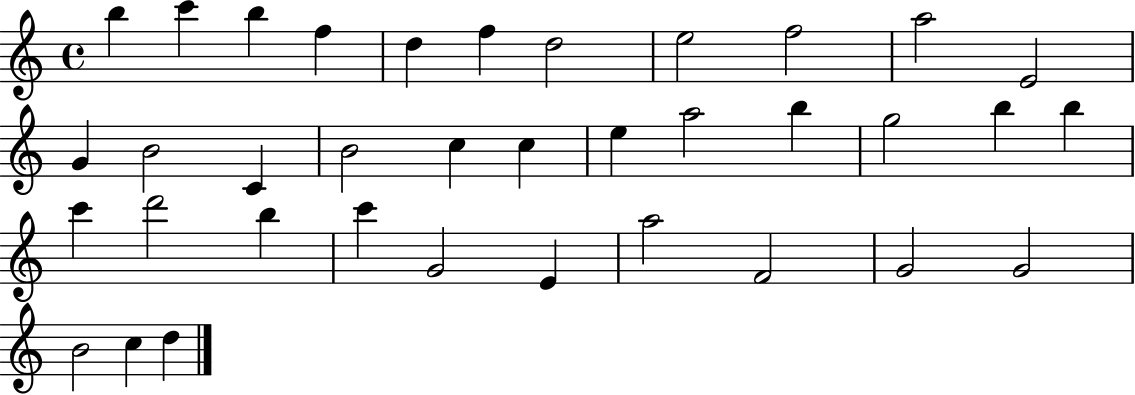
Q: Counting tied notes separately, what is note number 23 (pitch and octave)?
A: B5